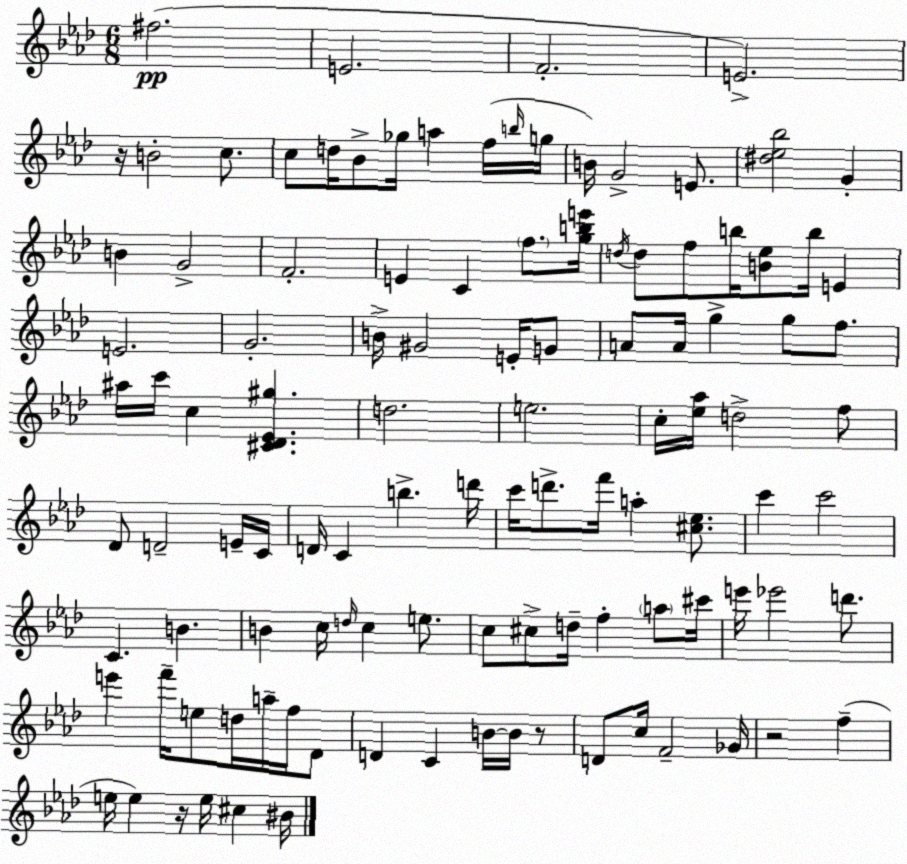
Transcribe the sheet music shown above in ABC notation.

X:1
T:
M:6/8
L:1/8
K:Ab
(!pp!^f6 | =E6 | .F6 | !accent!=E6) |
z/2 .=B4 c3/2 | c =d/2 !accent!B _g/2 =a2 (f/2 {=b/2} =g/2 | =B/2) !accent!G4 =E3/2 | [^deb]4 .G2 |
=B2 !accent!G4 | .F6 | =E2 C2 f3/2 [g=b=e']/2 | {/=d/2} =d f =b/2 [=Be] =b/2 =E2 |
=E6 | .G6 | !accent!=B/2 ^G4 .=E/2 =G | =A =A/2 !accent!g2 g f3/2 |
^a/2 c'/2 c2 [^CDE^g]3 | =d6 | =e6 | .c/2 [ea]/2 !accent!=d4 f |
D !tenuto!=D4 !tenuto!=E/2 C/2 | =D/2 C2 !accent!=b3 =d'/2 | c'/2 !accent!=d'3/2 f'/2 .=a2 [^ce]3/2 | c'2 c'4 |
C3 =B3 | =B2 c/2 {=d/2} c2 =e3/2 | c !accent!^c !tenuto!=d/2 .f2 =a ^c'/2 | =e'/2 _e'4 =d'3/2 |
=e'2 !tenuto!f'/2 =e =d/2 !tenuto!=a/2 f/2 _D | =D2 C2 =B/2- =B/2 z | =D c/2 !tenuto!F4 _G/2 | z4 (!tenuto!f2 |
=e/2 =e2) z/2 =e/2 ^c2 ^B/2 |]